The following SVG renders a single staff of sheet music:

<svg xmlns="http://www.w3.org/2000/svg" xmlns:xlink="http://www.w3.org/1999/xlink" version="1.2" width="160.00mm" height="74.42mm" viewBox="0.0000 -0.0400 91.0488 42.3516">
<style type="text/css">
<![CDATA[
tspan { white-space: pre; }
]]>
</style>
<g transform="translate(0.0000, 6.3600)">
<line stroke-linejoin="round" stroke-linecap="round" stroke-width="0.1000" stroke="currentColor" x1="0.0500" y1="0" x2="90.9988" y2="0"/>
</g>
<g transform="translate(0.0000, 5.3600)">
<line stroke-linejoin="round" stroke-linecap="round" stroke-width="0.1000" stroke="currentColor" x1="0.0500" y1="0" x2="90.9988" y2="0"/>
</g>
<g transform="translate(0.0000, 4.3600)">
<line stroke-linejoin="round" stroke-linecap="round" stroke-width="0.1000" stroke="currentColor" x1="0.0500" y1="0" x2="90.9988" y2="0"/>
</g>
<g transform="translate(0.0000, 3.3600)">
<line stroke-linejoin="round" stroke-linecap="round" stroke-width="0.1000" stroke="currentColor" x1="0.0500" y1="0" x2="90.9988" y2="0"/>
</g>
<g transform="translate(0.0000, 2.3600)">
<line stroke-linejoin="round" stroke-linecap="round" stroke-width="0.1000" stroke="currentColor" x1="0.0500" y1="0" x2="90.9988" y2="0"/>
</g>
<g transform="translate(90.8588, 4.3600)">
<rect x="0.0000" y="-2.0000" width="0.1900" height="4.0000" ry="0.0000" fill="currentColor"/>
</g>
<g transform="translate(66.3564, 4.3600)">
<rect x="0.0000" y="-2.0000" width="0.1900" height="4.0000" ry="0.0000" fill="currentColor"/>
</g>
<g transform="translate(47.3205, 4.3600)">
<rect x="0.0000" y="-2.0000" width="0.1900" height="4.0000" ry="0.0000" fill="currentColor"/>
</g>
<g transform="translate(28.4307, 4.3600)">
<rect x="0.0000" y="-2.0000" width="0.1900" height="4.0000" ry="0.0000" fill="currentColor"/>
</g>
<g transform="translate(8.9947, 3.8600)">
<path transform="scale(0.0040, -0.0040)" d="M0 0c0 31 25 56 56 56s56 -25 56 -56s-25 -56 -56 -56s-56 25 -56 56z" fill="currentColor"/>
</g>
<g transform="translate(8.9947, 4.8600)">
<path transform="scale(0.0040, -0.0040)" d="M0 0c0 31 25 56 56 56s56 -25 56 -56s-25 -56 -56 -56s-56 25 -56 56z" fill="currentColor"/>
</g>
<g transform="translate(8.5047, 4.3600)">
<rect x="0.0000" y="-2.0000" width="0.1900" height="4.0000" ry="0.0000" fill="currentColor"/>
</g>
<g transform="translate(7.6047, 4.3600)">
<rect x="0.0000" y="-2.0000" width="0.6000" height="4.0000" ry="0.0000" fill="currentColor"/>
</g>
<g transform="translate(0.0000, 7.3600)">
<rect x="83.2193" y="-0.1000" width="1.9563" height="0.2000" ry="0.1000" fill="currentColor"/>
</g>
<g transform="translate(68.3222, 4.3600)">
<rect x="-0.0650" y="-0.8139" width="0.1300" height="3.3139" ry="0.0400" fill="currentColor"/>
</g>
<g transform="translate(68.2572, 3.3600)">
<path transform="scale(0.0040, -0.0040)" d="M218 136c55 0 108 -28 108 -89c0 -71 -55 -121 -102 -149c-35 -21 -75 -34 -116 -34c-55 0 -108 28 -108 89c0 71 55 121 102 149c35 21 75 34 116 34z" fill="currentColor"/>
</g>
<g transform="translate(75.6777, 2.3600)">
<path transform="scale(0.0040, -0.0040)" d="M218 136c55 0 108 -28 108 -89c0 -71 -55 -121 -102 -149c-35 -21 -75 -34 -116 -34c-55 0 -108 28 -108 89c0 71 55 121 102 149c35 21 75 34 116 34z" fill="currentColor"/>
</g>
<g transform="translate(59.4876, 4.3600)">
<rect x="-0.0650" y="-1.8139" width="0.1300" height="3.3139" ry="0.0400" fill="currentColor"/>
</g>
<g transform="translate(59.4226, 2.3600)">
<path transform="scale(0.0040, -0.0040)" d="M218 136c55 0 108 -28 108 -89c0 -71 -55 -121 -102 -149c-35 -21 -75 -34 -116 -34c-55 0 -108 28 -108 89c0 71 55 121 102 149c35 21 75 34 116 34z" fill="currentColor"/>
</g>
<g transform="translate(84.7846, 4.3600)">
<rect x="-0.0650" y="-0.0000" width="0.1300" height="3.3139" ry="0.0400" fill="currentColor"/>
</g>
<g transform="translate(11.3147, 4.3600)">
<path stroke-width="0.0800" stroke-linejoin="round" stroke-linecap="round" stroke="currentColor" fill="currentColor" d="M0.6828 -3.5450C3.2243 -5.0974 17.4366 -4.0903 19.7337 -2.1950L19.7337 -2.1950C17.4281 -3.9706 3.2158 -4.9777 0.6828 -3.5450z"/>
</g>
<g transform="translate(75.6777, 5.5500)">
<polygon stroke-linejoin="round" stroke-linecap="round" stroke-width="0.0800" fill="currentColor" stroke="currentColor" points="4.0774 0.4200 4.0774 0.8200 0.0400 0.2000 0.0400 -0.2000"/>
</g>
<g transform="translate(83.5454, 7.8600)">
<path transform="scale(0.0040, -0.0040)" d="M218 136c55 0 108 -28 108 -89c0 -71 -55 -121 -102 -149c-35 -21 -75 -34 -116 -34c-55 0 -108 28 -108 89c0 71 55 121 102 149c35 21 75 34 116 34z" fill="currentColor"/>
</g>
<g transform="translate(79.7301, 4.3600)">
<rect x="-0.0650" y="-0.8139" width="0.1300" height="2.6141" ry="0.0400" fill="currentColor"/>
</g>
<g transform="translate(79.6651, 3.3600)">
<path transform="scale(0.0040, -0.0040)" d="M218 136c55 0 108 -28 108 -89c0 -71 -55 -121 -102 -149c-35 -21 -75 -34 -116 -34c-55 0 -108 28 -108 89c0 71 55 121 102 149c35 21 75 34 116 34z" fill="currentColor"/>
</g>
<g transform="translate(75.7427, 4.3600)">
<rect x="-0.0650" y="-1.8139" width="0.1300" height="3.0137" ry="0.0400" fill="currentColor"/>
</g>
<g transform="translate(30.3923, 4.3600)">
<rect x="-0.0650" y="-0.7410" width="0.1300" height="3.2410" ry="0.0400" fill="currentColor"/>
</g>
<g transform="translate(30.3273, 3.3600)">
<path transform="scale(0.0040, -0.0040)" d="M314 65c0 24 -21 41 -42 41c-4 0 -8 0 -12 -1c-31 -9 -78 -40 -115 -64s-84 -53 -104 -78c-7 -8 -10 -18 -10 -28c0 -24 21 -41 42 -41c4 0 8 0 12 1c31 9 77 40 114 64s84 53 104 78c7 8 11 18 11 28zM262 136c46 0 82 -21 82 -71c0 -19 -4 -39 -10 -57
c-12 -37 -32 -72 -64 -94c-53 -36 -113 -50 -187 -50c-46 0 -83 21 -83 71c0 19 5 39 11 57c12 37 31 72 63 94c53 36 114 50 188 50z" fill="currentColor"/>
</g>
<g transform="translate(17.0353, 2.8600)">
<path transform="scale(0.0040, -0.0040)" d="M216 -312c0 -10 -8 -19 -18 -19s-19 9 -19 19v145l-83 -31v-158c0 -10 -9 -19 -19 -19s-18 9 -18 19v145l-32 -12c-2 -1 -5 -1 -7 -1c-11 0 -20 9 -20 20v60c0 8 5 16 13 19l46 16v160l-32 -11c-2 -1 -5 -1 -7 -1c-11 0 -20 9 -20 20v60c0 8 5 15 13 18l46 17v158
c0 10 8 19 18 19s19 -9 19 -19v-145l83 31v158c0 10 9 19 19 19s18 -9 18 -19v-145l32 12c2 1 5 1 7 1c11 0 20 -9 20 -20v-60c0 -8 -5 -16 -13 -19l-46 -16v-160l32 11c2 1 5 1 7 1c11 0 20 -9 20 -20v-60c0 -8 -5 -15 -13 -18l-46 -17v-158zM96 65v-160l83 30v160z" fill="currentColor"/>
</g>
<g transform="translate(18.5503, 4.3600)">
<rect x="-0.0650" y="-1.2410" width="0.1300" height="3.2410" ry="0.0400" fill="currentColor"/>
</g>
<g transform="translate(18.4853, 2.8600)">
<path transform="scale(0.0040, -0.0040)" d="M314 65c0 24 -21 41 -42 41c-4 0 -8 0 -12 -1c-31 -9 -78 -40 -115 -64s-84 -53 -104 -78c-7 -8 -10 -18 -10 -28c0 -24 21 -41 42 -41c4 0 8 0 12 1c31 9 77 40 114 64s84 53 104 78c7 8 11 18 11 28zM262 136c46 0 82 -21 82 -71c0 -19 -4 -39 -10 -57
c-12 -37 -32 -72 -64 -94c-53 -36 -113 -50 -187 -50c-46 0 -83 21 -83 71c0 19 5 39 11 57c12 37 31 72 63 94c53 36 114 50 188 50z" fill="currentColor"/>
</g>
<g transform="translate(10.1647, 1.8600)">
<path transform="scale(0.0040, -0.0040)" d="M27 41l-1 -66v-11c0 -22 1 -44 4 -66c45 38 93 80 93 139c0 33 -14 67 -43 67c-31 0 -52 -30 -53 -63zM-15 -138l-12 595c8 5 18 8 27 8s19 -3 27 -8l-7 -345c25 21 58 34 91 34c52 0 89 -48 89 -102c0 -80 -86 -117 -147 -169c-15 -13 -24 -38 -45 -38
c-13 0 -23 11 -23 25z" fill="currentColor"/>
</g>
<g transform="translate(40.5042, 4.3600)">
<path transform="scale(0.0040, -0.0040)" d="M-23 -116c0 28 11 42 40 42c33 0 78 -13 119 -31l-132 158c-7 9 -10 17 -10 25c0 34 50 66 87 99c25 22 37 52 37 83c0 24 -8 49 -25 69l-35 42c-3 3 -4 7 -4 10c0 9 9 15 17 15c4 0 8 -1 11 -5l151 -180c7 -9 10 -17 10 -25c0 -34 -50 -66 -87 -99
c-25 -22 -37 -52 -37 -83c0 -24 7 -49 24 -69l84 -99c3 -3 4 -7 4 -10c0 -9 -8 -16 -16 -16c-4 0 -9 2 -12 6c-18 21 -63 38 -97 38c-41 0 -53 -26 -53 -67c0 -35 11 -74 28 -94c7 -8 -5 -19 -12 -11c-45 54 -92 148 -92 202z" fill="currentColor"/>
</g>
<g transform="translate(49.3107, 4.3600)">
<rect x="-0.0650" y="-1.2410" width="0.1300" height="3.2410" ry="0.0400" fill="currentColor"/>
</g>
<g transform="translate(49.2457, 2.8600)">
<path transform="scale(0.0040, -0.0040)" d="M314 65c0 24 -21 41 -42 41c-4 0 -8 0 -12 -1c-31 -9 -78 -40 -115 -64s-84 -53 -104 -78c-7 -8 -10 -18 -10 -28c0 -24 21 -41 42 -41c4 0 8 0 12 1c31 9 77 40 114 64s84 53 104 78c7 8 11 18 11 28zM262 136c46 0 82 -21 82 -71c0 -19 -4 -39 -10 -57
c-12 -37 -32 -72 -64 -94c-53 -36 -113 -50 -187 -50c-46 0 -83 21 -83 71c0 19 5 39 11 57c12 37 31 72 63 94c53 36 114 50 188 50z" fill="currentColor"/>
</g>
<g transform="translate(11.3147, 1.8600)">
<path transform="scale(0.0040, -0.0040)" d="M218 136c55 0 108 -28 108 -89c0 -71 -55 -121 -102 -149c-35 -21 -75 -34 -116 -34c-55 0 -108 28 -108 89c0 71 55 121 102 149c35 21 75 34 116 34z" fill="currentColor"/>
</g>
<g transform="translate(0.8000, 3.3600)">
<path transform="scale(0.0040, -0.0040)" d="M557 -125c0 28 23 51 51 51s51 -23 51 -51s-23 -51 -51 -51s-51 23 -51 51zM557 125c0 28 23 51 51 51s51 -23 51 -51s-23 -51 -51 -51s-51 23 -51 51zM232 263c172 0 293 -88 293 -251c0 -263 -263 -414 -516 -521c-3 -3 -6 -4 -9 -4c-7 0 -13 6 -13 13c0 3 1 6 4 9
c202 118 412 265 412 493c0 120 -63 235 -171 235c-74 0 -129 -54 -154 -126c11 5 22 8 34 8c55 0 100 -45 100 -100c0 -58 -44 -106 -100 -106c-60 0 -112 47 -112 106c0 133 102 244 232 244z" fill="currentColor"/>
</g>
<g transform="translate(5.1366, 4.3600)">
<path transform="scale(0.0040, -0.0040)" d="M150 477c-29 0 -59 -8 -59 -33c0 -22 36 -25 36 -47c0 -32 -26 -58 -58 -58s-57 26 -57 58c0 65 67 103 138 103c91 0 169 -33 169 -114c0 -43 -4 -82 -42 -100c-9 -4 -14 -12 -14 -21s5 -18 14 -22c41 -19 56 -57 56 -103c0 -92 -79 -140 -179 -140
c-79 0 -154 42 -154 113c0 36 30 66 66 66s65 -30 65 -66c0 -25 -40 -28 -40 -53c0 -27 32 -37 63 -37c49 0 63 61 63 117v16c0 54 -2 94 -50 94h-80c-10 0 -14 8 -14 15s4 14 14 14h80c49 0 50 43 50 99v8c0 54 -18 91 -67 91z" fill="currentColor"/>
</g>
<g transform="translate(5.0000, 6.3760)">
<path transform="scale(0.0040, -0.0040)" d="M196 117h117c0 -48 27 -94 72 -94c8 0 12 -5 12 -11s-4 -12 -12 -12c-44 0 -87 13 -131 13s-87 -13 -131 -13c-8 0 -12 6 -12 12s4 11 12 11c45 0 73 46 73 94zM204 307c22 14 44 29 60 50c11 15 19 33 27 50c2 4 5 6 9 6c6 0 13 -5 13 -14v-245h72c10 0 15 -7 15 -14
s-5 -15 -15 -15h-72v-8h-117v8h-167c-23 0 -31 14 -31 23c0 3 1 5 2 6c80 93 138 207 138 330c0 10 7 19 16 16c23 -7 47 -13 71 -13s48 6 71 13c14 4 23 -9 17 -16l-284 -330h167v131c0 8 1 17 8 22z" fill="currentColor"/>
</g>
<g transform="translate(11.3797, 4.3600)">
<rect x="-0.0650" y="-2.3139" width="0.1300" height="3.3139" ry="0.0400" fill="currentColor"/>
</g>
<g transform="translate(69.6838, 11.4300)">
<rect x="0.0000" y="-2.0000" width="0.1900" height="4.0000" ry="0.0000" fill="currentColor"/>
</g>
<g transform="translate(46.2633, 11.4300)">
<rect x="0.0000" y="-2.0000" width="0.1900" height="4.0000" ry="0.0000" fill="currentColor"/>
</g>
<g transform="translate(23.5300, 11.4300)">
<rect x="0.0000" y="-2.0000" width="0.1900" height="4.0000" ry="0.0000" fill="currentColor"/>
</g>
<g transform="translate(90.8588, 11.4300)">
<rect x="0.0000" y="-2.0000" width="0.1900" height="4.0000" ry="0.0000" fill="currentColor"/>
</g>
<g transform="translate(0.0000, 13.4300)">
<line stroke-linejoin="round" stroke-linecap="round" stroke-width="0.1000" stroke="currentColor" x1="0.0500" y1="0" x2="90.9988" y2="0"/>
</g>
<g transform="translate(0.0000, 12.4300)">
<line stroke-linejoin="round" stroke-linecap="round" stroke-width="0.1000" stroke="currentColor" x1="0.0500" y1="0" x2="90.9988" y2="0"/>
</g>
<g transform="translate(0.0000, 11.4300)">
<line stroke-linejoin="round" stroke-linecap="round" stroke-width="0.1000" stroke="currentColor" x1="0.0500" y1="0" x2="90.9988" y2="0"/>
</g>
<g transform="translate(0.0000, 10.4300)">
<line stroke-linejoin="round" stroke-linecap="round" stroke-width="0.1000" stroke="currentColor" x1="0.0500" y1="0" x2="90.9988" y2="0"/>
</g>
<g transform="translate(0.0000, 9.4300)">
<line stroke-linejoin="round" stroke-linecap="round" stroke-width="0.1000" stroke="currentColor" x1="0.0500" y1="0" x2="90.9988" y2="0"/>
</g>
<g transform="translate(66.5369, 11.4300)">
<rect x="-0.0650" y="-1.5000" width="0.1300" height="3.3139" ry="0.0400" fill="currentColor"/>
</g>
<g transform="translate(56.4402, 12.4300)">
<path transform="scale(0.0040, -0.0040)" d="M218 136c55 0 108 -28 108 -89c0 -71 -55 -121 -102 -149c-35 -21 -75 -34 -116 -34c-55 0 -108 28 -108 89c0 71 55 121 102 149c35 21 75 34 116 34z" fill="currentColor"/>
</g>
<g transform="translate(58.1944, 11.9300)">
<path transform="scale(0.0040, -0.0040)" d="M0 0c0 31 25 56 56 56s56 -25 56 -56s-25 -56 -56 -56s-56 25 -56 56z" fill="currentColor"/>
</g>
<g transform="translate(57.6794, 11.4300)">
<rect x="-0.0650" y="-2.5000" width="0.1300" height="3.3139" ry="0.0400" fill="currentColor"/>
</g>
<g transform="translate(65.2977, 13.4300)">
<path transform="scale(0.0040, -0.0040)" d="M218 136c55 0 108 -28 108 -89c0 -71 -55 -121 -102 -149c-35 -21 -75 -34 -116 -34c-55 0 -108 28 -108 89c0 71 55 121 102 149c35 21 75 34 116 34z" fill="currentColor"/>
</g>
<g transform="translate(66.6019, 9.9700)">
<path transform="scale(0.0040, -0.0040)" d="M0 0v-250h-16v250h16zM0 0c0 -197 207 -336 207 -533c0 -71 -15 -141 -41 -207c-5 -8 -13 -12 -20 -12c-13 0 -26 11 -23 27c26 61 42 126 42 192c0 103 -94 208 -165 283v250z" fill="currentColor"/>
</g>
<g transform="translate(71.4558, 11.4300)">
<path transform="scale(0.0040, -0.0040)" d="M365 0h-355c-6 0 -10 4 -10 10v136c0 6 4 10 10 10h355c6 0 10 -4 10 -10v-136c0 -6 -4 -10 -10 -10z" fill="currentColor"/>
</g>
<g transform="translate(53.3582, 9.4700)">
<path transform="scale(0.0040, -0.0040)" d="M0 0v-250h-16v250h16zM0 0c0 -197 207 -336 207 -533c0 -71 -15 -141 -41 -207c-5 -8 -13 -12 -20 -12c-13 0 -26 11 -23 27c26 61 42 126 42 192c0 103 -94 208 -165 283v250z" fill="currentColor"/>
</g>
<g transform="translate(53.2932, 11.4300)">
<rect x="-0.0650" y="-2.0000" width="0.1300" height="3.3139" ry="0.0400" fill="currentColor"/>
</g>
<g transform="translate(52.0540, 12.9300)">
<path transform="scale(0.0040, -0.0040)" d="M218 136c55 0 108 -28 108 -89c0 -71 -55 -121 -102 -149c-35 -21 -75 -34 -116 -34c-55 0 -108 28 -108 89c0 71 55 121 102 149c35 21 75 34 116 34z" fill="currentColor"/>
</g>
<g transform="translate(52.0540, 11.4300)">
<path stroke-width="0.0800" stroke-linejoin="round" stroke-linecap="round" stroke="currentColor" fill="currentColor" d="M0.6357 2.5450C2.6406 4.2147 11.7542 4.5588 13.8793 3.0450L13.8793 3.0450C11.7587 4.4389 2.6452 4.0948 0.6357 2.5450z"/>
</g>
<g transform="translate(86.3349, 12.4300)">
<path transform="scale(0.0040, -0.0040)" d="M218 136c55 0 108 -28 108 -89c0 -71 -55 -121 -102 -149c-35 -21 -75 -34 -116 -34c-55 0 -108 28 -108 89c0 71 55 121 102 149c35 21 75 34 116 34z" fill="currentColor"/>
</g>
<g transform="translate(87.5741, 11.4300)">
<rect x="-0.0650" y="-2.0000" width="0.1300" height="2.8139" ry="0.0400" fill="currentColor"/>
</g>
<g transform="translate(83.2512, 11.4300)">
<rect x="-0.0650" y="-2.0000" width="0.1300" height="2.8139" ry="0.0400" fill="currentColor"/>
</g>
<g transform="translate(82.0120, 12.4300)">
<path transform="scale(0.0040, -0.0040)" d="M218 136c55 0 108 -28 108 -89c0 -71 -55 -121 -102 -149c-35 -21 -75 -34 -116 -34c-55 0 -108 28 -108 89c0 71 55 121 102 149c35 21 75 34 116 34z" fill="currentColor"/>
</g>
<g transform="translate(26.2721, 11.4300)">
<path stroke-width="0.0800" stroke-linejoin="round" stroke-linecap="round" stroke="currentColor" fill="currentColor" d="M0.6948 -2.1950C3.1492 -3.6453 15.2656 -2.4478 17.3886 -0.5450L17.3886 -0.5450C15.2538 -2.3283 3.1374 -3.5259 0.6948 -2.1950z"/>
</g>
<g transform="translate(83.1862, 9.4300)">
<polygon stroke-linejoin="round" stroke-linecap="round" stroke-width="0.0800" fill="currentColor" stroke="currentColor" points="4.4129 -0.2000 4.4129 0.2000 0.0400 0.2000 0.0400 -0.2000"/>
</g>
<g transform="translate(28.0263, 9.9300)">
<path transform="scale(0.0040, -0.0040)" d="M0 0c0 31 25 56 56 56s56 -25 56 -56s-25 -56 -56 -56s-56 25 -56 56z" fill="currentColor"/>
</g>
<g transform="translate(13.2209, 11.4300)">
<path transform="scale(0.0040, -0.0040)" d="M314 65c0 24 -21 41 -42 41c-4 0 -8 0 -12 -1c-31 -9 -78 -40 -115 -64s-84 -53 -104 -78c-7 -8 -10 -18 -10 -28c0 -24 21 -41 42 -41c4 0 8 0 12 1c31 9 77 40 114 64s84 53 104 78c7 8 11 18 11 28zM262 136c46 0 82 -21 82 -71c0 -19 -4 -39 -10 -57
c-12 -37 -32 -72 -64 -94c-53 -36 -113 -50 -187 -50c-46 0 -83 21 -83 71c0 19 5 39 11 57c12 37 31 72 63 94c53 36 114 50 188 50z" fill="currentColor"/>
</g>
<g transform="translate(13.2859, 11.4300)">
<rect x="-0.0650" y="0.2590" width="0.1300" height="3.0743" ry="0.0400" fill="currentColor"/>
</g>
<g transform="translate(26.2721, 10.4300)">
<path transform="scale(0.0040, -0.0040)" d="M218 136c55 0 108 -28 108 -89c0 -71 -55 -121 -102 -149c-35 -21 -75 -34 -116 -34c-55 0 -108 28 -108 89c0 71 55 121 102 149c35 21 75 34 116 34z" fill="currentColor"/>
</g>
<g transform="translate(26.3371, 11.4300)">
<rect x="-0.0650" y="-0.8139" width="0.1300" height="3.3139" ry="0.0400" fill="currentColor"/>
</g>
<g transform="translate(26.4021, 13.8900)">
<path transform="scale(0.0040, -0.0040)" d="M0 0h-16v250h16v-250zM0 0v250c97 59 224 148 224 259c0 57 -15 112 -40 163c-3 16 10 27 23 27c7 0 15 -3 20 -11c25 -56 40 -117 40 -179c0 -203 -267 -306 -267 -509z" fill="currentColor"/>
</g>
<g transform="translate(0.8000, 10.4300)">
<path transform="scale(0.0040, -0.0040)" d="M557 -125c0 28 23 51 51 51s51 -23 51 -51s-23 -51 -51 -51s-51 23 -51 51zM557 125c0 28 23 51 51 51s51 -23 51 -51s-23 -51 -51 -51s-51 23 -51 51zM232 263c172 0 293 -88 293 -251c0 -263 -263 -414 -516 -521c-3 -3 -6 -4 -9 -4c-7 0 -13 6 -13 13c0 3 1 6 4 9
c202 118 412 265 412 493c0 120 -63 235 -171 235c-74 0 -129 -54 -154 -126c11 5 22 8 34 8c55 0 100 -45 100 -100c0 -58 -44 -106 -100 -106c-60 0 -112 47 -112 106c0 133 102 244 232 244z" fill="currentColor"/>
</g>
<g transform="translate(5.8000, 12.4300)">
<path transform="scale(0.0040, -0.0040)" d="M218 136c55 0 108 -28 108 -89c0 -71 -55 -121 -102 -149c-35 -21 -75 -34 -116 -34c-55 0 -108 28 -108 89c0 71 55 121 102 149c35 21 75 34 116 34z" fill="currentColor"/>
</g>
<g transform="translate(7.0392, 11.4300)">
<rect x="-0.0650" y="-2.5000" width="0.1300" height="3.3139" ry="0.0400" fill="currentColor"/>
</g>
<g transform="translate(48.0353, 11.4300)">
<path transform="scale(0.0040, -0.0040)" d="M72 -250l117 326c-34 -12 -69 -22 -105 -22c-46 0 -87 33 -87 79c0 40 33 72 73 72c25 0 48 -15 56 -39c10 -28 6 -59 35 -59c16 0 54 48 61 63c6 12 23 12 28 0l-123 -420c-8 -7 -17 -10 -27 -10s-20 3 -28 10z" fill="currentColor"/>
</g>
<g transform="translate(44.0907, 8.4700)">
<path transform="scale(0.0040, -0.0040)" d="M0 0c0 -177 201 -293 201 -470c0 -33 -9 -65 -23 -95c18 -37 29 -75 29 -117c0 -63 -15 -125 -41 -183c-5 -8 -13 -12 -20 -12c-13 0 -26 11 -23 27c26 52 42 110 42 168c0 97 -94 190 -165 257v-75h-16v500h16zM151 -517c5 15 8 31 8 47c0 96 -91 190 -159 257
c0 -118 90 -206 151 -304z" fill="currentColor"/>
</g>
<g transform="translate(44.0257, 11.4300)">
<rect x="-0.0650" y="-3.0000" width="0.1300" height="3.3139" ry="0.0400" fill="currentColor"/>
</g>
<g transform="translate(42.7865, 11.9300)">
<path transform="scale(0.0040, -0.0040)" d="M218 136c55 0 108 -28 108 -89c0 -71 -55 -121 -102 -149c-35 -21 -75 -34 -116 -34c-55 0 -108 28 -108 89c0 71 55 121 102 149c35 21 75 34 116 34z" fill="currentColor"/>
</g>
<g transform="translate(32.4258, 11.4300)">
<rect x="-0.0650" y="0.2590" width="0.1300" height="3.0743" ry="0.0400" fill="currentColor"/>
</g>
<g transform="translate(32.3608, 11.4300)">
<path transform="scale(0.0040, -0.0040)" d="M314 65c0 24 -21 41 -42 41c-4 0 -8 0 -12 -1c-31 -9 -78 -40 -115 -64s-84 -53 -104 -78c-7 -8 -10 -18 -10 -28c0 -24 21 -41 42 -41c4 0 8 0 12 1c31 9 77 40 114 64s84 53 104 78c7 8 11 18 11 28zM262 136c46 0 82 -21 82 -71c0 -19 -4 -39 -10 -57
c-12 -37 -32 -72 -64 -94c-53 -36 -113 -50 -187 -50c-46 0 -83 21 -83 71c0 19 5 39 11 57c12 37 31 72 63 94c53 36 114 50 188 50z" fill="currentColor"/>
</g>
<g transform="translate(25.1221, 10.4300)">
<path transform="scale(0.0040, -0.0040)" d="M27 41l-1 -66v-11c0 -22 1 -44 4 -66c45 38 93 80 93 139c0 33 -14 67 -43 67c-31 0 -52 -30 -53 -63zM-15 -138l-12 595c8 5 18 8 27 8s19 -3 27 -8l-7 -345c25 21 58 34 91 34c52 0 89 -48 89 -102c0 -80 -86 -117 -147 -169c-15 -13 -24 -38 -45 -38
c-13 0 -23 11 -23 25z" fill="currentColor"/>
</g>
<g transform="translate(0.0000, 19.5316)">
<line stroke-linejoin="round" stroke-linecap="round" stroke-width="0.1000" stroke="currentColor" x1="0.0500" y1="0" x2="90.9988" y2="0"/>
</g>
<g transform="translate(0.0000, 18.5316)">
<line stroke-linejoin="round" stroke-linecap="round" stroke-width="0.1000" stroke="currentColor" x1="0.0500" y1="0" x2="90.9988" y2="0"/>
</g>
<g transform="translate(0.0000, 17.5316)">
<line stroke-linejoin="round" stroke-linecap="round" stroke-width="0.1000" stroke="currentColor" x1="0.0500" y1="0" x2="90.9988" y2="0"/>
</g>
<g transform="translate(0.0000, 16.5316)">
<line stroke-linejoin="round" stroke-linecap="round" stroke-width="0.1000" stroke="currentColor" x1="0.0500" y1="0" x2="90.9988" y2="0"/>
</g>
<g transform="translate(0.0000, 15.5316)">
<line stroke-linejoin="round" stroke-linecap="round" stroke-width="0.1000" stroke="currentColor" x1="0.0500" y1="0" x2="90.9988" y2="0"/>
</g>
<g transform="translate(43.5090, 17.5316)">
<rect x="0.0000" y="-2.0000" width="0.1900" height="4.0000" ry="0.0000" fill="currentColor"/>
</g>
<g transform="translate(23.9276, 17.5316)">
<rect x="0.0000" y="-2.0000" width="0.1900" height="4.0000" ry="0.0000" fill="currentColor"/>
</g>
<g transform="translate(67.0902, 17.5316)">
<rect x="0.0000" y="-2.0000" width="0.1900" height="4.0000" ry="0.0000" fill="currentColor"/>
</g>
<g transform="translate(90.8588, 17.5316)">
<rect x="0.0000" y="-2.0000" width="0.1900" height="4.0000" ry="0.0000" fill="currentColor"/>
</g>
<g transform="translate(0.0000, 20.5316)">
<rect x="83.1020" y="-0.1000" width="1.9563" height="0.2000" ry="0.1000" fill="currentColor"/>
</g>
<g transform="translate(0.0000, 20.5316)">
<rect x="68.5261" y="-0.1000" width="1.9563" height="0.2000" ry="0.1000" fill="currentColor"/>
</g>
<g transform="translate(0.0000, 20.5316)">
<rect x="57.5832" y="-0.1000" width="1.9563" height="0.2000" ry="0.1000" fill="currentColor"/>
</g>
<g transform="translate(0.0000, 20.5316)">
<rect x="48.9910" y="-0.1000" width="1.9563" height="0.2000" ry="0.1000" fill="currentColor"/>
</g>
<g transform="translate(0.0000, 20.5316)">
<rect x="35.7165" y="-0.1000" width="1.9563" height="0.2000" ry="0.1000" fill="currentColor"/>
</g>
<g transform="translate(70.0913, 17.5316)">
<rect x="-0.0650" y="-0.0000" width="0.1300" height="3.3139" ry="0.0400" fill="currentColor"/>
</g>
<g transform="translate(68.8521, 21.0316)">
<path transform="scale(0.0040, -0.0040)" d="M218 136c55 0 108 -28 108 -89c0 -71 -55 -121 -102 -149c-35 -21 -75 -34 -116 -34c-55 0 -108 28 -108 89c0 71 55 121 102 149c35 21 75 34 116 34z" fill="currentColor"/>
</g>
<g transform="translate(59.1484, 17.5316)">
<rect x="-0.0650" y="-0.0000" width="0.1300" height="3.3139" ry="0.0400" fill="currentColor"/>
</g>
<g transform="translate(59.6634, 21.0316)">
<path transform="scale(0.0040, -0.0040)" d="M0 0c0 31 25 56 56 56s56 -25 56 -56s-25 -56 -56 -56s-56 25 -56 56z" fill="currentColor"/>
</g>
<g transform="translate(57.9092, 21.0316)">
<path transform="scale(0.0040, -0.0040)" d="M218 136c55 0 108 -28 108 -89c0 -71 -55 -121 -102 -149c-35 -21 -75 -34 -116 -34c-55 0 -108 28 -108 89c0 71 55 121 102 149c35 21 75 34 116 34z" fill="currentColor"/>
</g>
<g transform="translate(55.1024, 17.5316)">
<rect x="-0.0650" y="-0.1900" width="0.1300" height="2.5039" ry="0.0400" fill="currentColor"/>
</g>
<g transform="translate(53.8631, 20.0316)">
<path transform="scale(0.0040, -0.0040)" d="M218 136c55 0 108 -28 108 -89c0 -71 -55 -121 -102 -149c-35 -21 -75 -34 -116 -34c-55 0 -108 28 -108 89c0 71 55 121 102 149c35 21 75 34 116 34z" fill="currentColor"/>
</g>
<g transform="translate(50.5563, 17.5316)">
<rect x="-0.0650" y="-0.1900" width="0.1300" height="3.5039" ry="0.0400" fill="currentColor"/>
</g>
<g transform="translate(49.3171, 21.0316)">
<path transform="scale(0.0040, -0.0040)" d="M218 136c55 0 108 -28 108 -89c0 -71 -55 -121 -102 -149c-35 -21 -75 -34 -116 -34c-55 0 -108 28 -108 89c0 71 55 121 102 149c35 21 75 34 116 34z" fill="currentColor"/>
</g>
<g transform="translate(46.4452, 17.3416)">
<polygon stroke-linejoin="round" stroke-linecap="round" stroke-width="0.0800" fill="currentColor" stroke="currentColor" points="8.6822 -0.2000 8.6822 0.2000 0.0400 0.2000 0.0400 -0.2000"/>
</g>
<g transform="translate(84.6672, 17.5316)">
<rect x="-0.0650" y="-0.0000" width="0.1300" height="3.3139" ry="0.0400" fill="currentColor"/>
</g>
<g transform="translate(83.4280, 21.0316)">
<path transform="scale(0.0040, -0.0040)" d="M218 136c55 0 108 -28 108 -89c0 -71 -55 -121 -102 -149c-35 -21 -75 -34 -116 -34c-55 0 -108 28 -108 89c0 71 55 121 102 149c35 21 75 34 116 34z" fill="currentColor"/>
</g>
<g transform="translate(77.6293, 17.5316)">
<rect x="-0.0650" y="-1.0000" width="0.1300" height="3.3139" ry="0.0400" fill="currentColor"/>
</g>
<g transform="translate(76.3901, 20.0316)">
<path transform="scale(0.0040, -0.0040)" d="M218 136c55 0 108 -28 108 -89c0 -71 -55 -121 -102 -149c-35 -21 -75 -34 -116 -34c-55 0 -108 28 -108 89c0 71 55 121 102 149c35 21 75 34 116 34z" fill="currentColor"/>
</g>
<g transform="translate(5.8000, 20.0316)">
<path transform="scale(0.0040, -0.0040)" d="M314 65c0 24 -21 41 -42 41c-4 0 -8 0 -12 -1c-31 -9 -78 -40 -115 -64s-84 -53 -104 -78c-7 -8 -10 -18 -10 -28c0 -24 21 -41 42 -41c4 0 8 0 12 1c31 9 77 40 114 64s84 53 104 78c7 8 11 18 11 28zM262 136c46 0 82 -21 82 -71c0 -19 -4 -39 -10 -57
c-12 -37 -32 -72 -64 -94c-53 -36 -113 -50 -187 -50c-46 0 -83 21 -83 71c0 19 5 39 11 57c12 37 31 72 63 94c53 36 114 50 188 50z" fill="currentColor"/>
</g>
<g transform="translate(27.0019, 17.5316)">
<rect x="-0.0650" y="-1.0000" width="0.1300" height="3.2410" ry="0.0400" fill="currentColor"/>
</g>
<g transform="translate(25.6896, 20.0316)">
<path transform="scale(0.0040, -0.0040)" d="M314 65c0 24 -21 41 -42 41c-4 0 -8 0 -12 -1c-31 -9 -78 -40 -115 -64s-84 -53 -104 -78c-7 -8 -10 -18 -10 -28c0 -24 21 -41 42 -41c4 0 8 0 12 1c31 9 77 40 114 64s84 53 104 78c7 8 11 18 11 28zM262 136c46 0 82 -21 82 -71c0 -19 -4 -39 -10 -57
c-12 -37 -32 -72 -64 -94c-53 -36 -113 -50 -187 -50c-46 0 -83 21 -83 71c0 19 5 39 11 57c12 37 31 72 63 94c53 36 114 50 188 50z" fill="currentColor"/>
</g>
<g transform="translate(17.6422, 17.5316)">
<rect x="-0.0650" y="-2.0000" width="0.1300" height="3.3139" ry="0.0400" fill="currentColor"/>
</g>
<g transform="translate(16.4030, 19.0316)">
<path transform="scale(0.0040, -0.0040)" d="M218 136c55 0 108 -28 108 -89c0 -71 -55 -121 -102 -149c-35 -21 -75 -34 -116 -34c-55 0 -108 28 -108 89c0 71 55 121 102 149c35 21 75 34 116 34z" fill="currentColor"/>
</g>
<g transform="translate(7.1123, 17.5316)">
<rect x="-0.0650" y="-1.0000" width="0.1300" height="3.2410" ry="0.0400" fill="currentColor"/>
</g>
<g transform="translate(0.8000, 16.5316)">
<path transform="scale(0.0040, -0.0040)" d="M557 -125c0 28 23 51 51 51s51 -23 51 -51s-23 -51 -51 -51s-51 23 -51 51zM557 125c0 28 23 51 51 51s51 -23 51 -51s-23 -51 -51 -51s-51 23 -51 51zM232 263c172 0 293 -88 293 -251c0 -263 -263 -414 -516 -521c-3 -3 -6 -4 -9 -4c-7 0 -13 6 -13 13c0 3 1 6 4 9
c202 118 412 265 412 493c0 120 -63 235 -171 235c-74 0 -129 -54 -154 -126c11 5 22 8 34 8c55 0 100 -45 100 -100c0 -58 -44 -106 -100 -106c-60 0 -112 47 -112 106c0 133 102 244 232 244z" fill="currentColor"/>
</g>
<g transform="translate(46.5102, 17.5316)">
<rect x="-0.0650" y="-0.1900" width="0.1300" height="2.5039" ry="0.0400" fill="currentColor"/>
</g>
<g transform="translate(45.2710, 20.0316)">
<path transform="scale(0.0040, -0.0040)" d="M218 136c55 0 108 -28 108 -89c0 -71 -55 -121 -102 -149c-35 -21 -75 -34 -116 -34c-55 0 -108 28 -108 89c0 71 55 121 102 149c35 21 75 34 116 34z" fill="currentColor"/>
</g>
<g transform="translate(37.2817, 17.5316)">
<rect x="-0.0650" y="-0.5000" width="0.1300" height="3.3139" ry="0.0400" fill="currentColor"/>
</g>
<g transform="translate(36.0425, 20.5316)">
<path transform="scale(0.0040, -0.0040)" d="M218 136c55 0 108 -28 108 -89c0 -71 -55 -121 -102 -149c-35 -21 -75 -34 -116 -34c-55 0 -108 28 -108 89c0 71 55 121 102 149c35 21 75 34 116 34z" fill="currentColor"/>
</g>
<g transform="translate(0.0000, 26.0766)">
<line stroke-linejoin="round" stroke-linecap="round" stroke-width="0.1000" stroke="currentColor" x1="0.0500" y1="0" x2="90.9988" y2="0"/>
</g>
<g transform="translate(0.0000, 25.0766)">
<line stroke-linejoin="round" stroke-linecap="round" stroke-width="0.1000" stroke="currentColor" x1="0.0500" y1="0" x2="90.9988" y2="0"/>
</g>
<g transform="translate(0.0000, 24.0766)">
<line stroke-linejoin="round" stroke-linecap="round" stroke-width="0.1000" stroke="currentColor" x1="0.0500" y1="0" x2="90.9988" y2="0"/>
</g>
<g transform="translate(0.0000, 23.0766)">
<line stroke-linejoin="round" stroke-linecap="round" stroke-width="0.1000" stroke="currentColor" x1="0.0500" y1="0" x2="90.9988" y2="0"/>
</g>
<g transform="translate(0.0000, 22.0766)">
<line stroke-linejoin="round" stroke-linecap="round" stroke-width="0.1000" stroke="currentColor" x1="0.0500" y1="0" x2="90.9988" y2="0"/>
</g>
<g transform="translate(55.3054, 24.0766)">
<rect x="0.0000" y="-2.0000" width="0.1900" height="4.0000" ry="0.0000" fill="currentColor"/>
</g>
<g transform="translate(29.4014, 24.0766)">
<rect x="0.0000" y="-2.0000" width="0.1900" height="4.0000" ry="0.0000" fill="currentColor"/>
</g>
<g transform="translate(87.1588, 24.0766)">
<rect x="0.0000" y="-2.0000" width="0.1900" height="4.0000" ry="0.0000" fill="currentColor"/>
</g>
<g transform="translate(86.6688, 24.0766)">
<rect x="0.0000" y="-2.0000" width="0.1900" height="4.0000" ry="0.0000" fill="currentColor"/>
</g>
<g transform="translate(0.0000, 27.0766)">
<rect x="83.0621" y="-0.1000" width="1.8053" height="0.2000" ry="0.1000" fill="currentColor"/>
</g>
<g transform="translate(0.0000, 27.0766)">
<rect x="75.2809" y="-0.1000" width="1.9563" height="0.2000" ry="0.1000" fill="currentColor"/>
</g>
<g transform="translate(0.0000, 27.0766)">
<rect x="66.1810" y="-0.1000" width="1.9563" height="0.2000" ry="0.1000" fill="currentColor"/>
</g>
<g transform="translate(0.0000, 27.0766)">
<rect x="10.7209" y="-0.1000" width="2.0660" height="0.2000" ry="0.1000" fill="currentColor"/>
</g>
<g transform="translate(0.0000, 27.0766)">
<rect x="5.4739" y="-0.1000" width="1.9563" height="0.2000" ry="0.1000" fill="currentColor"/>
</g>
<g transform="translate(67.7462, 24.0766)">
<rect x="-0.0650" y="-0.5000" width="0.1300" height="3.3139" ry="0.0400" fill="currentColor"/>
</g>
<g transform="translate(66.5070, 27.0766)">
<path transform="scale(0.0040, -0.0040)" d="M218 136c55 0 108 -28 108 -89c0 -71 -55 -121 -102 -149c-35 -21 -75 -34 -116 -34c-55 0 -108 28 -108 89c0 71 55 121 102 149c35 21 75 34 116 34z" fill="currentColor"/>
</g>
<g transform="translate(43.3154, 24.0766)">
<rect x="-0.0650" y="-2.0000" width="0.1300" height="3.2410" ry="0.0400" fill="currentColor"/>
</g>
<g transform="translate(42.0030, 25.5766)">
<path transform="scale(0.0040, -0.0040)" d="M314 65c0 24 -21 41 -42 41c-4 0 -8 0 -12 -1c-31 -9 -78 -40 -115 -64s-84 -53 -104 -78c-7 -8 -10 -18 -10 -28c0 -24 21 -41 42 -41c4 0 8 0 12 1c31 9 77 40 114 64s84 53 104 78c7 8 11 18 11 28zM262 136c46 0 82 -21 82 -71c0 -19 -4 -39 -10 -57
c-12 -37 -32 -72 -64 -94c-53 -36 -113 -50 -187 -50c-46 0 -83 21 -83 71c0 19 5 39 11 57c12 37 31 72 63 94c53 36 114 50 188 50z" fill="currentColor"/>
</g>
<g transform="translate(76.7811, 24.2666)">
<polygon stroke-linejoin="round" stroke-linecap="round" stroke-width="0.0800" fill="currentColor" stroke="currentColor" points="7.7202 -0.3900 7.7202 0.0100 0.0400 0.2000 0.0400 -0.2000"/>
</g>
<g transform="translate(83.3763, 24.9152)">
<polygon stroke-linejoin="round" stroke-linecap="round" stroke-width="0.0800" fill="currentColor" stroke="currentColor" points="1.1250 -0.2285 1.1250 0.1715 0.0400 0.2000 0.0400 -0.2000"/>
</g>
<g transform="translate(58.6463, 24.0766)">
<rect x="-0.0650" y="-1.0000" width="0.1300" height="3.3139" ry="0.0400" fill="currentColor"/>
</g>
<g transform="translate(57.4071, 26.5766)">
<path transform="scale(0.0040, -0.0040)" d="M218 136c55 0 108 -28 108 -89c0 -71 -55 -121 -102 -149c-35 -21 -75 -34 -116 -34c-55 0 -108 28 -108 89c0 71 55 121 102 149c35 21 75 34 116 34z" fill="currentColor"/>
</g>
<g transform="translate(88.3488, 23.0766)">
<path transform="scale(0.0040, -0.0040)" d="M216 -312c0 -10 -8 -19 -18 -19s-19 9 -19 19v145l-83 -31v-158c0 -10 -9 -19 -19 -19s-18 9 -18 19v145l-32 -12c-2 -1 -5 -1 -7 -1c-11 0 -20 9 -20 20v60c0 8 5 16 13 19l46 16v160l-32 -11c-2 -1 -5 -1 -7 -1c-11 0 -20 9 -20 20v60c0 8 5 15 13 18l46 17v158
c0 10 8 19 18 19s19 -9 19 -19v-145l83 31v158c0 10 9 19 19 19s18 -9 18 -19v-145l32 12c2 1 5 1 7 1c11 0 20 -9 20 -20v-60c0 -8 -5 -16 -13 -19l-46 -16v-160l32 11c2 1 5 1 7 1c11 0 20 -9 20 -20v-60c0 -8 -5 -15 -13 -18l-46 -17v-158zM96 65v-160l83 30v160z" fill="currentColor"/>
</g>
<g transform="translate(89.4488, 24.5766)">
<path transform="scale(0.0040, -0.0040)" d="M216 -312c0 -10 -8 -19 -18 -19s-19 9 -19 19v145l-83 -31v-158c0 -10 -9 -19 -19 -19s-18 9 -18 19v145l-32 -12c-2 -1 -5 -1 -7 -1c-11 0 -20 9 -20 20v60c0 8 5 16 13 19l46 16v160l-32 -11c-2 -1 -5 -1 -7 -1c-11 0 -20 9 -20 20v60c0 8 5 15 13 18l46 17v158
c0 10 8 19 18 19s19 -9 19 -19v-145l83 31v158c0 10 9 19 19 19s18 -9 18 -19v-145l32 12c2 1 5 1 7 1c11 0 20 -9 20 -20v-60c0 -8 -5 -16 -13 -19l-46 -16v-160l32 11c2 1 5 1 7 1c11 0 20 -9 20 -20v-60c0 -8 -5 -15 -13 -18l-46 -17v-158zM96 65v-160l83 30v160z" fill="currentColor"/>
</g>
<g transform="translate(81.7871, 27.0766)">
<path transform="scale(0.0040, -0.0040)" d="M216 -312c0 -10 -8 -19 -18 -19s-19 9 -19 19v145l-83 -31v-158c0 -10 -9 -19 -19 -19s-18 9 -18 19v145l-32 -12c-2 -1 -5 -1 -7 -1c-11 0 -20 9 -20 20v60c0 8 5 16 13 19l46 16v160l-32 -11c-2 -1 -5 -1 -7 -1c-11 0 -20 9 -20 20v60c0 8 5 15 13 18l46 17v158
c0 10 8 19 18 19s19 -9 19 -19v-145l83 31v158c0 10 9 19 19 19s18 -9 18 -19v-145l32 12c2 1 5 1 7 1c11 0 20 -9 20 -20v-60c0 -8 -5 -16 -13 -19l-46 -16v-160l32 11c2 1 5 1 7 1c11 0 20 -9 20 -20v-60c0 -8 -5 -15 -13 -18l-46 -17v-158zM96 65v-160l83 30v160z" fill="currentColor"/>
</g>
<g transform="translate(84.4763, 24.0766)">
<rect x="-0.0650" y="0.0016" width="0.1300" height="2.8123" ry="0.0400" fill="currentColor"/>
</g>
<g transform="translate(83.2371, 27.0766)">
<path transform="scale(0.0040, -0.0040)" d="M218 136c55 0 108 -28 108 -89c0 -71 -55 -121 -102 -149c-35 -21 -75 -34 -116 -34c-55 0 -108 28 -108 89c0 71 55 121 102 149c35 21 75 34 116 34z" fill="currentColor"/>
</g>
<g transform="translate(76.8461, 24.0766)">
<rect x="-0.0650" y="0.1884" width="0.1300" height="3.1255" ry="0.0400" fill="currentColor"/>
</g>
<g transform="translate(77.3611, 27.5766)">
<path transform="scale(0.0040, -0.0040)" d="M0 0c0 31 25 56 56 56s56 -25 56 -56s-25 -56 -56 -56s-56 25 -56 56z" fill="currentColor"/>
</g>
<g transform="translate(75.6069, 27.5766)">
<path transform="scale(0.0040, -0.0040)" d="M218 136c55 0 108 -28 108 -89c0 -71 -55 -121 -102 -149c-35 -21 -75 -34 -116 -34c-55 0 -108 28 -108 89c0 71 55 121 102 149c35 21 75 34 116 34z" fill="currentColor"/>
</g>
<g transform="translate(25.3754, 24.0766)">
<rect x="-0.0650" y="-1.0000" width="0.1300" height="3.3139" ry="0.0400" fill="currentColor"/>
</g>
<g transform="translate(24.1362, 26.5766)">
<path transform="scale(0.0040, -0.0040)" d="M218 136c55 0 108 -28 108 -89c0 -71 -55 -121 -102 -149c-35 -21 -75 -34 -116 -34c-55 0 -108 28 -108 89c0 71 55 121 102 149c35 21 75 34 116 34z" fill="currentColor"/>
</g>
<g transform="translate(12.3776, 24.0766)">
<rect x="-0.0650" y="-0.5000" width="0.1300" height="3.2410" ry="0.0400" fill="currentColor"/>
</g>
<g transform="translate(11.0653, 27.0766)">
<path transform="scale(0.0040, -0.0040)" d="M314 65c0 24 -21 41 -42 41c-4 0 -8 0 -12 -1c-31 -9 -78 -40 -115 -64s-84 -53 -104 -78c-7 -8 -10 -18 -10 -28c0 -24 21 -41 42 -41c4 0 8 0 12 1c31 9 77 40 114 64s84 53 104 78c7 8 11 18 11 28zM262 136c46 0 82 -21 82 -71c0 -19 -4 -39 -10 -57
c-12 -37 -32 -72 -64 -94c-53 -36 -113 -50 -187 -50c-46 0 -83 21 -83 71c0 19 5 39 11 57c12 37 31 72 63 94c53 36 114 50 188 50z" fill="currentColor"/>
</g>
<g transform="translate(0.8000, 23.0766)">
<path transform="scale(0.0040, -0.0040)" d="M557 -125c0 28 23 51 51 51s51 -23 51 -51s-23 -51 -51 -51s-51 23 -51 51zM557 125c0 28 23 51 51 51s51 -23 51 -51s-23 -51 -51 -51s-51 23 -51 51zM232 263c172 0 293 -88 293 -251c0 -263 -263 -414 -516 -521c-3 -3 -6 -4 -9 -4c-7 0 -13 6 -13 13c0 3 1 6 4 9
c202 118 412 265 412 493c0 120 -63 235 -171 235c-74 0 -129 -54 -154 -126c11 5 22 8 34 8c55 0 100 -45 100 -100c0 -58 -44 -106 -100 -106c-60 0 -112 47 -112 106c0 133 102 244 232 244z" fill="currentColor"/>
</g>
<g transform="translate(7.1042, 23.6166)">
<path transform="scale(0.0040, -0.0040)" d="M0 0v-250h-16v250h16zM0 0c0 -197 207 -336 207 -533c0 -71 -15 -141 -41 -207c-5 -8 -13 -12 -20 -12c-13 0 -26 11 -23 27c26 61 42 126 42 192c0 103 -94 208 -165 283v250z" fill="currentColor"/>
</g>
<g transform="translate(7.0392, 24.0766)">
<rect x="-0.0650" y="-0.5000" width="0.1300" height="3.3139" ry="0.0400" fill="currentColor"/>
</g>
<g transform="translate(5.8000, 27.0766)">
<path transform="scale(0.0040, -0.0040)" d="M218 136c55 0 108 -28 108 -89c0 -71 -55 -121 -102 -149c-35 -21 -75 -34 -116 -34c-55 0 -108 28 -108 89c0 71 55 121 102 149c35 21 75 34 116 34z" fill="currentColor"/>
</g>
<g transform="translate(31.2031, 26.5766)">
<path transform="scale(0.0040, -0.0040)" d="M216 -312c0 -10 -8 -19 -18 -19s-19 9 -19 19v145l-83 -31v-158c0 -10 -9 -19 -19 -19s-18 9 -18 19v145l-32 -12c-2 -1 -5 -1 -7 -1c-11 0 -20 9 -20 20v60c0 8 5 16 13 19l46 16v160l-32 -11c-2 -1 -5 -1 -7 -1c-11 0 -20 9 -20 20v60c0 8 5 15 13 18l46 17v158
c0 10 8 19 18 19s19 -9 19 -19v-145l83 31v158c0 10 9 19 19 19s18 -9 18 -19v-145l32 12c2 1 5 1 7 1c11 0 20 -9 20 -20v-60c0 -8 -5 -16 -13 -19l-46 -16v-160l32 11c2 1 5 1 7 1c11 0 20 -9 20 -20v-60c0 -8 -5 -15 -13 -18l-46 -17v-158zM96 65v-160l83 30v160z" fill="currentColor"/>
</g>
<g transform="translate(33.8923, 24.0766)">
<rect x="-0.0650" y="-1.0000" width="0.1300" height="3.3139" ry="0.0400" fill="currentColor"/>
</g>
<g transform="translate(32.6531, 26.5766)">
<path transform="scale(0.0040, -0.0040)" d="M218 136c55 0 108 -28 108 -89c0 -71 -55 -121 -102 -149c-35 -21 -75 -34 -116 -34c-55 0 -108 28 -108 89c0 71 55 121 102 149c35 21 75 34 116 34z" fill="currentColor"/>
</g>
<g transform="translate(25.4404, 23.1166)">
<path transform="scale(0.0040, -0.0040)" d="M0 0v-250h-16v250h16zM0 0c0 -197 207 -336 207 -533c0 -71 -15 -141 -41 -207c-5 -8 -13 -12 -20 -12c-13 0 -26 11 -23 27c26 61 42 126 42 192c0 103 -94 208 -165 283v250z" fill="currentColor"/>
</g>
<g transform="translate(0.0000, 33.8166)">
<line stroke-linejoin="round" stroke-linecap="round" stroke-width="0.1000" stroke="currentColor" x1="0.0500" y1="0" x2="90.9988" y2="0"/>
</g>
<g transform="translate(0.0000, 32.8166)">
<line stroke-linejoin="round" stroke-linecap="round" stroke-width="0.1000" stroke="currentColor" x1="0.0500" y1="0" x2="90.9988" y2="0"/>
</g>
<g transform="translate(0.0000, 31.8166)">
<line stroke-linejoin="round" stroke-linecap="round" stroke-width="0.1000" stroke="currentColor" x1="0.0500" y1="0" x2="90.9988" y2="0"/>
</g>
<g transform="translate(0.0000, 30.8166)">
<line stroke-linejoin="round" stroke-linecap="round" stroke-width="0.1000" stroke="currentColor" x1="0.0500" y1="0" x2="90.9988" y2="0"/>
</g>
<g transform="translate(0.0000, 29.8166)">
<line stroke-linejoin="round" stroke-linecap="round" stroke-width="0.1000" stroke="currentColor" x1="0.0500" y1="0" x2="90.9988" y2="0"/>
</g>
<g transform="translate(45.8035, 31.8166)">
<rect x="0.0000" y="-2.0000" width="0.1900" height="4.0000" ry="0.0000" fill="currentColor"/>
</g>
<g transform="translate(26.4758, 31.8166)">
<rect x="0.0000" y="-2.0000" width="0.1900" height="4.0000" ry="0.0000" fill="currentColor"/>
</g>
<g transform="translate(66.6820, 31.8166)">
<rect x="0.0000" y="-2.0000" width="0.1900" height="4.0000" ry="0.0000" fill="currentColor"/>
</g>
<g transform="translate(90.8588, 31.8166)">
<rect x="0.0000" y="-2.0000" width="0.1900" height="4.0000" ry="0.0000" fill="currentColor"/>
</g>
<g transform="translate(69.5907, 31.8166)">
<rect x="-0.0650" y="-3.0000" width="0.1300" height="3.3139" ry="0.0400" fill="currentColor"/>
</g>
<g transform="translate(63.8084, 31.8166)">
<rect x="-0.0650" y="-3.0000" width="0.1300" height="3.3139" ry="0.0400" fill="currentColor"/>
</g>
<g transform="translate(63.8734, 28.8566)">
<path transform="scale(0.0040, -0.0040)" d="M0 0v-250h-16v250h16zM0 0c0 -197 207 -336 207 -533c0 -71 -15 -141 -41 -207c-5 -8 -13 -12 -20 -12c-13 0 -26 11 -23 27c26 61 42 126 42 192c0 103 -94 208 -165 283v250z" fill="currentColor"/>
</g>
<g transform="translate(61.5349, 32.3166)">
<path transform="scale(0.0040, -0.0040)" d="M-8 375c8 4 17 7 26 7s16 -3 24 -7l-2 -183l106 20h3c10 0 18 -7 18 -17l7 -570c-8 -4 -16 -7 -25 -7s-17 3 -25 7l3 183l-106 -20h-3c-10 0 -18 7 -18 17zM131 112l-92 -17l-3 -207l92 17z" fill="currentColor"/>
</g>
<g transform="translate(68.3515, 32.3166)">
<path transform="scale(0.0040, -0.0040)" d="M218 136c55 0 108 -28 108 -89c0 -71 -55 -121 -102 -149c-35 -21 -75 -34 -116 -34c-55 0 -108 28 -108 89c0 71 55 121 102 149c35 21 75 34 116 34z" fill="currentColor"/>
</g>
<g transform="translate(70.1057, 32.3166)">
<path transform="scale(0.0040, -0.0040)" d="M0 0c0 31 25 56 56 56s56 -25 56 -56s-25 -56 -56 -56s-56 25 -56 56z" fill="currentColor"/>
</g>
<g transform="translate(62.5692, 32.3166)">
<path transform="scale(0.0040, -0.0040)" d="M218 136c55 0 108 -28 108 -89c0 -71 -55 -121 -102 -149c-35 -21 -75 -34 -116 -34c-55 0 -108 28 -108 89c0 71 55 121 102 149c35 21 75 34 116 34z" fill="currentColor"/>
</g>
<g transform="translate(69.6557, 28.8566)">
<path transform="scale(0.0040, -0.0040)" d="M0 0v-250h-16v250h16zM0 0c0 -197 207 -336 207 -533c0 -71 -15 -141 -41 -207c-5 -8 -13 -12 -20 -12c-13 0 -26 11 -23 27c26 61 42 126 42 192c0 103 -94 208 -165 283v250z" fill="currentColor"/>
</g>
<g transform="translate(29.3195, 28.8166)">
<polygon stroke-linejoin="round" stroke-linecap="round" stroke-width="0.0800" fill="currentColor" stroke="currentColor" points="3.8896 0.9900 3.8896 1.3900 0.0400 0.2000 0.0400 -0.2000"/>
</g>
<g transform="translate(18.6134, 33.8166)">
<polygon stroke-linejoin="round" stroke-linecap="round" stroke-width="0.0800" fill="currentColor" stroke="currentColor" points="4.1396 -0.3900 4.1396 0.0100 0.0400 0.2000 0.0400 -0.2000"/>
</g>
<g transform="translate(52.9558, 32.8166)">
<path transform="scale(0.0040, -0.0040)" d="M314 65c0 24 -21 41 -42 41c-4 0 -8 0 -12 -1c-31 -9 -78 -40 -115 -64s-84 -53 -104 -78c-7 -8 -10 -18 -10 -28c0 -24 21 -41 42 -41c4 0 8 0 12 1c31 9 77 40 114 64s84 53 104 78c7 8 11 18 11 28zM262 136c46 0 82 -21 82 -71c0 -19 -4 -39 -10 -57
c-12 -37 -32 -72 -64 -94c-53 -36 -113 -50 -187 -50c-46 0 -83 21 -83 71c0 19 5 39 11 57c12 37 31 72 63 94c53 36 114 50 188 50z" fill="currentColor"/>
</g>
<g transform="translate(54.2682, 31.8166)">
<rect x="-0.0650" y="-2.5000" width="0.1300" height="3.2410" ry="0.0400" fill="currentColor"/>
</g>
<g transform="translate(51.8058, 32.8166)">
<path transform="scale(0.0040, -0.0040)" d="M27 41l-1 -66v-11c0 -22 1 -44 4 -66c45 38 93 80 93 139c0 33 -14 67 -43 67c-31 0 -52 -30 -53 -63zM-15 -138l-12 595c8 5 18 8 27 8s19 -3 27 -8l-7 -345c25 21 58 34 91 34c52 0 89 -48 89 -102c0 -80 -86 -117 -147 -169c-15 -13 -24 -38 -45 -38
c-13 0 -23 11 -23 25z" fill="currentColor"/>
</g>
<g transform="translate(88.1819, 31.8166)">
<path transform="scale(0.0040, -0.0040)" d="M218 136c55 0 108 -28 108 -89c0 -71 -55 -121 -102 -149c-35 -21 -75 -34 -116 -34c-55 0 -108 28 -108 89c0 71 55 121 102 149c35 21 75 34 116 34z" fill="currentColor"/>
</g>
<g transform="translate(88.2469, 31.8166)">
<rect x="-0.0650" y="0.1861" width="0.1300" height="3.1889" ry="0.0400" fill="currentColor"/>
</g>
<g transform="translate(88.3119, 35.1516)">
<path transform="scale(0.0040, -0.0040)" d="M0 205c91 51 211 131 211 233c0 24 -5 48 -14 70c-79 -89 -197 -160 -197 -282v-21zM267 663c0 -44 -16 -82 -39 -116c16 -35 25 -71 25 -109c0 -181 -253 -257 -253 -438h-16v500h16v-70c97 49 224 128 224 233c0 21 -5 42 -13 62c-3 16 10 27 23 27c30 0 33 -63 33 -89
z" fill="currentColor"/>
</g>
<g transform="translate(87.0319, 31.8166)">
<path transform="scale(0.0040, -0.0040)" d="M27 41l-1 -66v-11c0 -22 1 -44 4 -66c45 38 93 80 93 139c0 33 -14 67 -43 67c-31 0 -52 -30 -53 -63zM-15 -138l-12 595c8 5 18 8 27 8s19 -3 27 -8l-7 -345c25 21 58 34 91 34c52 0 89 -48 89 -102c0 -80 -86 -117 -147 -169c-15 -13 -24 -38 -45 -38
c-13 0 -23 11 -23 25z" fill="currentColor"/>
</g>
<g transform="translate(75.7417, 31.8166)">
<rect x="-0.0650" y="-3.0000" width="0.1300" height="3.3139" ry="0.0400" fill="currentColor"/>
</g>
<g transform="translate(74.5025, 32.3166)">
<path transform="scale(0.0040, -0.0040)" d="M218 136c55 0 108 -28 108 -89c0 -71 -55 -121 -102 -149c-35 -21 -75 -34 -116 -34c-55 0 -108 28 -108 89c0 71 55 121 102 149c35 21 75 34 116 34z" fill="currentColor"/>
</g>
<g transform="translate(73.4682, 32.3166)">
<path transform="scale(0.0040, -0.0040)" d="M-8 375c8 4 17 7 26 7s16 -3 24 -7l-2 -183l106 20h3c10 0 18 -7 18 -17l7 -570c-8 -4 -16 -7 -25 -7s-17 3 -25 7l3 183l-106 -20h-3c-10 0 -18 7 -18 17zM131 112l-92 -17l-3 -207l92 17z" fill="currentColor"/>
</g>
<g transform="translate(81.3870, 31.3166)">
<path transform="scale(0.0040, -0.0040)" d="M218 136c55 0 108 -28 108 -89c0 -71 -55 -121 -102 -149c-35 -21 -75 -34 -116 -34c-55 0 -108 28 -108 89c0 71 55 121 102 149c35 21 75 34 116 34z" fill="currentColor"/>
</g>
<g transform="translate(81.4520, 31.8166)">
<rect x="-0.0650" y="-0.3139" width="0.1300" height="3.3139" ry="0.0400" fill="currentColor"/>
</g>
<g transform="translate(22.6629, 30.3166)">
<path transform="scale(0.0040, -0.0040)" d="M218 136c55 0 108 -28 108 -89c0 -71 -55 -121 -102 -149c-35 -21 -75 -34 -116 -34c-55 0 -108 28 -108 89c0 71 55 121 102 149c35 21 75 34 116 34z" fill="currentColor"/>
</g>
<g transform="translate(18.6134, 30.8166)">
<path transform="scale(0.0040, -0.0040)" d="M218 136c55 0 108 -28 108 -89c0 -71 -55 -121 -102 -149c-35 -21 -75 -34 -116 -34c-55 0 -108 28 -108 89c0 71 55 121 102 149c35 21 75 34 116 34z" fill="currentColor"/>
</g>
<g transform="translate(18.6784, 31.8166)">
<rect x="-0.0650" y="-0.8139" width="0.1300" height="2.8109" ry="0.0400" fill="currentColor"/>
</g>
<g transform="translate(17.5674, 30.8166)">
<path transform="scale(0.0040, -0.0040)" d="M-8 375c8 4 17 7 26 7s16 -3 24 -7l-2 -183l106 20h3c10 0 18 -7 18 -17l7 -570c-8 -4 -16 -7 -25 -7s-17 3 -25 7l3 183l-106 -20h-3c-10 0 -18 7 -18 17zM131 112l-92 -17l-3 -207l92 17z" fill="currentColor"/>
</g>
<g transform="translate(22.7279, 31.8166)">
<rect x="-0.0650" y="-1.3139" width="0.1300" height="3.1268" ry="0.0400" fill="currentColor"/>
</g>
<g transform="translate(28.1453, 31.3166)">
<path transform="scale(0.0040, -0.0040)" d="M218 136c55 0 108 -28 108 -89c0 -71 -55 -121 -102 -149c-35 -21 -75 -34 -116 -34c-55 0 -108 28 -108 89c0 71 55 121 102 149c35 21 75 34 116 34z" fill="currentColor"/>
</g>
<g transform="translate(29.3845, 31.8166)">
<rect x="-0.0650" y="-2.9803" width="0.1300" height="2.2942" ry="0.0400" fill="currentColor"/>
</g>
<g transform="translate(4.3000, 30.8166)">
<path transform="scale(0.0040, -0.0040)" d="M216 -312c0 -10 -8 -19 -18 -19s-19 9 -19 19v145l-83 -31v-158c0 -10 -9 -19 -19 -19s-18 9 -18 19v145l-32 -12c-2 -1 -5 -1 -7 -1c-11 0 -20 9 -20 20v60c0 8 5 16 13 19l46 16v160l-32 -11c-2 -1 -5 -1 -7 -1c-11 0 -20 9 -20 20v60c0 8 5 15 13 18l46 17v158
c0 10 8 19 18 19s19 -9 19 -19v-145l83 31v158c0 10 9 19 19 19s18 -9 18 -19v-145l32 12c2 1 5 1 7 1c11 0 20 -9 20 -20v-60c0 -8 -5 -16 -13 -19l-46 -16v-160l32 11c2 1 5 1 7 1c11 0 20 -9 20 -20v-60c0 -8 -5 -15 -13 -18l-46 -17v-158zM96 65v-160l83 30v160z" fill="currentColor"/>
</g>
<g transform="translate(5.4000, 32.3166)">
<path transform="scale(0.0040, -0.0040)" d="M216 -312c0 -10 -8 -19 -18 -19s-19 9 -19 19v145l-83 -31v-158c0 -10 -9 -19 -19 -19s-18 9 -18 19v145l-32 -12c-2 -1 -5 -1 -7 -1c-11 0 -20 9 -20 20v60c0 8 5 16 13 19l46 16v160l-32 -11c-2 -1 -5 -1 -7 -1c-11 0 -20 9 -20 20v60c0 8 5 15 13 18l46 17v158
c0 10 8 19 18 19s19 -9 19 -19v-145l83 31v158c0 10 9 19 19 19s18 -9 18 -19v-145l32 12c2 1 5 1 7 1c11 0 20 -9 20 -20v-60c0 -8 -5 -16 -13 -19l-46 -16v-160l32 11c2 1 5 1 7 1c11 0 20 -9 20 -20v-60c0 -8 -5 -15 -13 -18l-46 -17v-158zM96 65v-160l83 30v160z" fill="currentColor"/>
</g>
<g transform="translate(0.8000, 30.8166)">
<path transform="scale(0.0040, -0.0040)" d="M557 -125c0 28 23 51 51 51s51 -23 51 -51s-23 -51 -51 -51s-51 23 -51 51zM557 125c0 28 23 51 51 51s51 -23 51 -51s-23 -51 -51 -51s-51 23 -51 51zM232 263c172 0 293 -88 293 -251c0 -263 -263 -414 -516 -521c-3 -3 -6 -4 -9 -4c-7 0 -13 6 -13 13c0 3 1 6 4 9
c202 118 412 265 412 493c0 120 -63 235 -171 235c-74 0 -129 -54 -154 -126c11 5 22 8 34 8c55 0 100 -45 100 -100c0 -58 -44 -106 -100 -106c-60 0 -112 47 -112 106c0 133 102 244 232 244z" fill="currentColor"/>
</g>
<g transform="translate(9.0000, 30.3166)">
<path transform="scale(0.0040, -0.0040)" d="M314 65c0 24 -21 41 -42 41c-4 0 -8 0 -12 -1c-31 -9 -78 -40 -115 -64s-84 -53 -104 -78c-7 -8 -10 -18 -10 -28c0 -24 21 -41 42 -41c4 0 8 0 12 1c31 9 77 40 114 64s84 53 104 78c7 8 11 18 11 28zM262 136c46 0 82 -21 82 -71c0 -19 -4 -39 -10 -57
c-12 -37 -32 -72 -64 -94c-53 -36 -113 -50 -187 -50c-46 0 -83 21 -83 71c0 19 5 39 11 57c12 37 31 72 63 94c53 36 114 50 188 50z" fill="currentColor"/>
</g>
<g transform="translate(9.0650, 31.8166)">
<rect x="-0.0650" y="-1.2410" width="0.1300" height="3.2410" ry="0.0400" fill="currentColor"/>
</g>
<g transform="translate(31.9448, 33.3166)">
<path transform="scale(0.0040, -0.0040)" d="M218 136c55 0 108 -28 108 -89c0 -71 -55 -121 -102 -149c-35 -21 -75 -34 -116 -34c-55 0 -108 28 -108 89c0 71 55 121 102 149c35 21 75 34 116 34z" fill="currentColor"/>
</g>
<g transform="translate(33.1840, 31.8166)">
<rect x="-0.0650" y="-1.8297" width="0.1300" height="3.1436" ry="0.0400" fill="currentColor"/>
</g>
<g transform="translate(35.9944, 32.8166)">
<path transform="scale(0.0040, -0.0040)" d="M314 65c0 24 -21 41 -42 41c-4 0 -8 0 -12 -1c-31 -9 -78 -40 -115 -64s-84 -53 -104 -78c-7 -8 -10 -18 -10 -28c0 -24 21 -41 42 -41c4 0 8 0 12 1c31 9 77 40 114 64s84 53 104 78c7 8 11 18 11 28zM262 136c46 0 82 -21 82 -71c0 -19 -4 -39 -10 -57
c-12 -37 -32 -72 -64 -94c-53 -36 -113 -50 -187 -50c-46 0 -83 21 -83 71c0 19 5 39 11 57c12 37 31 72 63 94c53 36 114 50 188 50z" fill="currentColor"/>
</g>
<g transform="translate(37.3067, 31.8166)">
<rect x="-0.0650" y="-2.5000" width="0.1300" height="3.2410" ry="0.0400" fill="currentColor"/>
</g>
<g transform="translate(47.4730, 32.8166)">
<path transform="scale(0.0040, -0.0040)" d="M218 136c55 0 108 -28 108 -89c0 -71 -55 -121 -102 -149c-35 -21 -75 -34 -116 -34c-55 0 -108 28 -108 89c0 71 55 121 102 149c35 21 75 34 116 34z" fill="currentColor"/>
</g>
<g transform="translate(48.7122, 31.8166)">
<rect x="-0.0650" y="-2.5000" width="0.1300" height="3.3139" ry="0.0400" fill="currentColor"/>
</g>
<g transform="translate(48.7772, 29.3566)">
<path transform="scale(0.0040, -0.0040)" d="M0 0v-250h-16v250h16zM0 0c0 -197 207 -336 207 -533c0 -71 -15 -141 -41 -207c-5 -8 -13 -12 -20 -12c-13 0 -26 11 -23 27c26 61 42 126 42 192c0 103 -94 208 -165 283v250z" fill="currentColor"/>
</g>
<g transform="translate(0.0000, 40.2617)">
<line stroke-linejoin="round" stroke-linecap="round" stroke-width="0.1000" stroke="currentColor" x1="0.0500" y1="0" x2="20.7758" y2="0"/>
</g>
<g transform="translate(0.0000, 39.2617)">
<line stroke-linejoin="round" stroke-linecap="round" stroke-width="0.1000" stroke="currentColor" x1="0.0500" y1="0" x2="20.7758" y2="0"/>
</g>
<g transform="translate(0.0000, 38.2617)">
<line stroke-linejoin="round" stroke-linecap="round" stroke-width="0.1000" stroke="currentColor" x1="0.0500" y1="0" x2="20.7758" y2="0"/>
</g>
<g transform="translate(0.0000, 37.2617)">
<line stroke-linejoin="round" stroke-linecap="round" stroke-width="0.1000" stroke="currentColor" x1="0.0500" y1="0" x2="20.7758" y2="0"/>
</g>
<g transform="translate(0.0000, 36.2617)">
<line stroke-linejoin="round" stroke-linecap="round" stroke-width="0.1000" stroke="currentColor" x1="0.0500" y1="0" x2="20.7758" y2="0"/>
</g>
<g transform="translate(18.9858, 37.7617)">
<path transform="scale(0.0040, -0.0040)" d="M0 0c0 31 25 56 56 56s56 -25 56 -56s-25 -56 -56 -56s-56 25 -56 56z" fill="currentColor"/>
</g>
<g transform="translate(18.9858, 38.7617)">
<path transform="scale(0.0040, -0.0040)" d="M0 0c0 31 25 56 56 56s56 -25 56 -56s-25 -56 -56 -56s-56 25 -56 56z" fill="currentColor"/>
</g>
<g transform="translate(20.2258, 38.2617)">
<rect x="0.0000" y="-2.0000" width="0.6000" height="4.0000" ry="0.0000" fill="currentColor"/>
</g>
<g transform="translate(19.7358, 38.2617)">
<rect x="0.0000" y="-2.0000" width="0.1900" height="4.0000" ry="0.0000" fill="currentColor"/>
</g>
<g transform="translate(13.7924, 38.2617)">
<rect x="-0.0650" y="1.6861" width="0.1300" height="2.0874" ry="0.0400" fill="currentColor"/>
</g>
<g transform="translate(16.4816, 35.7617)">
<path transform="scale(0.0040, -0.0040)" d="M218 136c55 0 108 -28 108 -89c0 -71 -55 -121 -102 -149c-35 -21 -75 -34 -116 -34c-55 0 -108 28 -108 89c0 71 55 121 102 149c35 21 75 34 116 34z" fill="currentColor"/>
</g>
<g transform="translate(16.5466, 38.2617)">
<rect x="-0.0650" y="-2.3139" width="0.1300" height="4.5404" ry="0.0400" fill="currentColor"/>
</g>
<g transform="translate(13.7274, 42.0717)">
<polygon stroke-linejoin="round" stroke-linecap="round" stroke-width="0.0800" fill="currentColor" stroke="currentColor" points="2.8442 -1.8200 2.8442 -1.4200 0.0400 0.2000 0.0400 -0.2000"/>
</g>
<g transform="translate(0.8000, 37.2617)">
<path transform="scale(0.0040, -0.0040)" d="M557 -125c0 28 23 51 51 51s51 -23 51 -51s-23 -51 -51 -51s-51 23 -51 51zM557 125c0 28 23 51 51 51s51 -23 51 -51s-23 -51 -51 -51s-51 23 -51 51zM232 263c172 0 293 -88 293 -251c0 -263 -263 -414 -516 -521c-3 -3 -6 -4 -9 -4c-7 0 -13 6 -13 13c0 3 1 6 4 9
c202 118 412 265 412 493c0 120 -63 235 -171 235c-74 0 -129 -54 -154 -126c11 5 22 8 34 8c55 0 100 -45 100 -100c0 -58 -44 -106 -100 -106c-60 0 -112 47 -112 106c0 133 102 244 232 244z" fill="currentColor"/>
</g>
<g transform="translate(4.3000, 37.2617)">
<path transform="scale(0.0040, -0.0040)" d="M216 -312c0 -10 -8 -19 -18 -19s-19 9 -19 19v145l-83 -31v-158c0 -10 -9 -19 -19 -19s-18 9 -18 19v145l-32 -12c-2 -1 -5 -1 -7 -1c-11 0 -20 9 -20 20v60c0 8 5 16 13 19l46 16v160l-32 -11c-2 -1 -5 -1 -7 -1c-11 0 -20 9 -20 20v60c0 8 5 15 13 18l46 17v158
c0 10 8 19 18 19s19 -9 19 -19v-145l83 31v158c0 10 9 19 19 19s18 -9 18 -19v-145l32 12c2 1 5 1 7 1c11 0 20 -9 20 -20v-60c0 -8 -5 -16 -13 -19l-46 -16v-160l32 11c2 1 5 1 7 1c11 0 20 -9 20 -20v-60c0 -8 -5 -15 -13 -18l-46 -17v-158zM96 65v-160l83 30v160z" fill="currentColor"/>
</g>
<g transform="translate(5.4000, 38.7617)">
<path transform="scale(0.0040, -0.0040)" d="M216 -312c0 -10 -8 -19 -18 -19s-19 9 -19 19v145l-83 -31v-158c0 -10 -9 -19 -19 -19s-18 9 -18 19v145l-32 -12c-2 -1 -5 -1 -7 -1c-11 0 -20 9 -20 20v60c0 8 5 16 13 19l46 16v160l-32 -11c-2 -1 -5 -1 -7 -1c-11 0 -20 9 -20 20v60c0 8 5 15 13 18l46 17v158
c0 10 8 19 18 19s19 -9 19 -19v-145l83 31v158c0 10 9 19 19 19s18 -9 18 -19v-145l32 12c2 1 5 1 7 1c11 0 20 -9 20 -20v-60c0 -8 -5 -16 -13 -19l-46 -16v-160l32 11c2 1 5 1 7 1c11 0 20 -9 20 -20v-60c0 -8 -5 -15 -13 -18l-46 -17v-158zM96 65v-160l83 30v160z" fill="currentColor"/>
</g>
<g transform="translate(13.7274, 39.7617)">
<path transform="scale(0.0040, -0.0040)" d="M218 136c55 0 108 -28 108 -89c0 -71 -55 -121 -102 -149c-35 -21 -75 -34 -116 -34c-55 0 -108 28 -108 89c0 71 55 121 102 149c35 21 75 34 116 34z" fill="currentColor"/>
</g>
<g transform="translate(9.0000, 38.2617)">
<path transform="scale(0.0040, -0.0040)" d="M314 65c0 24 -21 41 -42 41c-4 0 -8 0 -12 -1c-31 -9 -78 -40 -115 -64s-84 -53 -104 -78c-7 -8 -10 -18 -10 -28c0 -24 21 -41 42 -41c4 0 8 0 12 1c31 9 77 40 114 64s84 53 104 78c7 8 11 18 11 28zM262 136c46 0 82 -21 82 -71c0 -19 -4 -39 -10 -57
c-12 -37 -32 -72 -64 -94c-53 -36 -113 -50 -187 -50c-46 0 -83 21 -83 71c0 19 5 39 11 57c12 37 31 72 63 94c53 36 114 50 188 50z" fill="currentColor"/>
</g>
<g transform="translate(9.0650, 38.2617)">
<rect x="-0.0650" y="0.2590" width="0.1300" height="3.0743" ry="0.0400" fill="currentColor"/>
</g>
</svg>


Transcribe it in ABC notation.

X:1
T:
M:3/4
L:1/8
K:C clef=bass
|: (_B,2 ^G,4 | F,4) z2 | G,4 A,2 | F,2 A, F, D,,2 |
B,,2 D,4 | (_F,3/2 D,4 C,/2) | z (A,, B,,3 G,,) | z4 B,, B,, |
F,,4 A,,2 | F,,4 E,,2 | F,, D,, F,, D,,3 | D,,2 F,,2 D,,2 |
E,, E,,4 F,, | ^F,,2 A,,4 | F,,2 E,,2 D,,3/2 ^E,,/2 ||
K:Bm clef=bass
G,4 =F, G, | E, A,, B,,4 | B,, _B,,4 =C, | C,3/2 =C,2 E,2 _D,/2 |
D,4 A,, B, :|